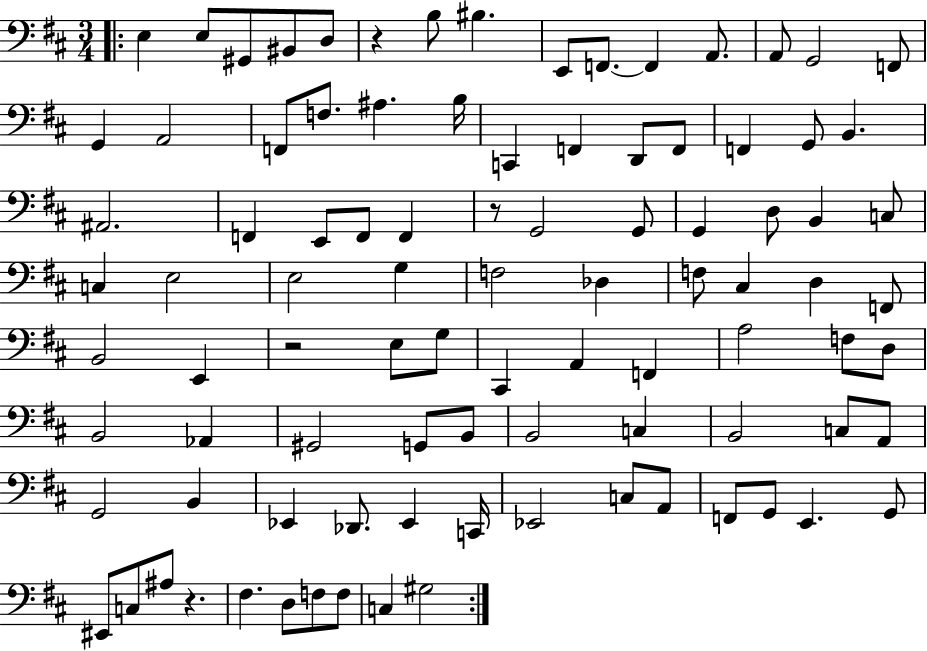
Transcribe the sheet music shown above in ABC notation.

X:1
T:
M:3/4
L:1/8
K:D clef=bass
|: E,2 E, ^G,, ^B,, D, | z2 B, ^B,3 | E,, =F,,3/2- =F,,2 A,,3/2 | A,, G,,4 =F,, |
G,,2 A,,4 | =F,, =F,3/2 ^A,3 B,/2 | =C,,2 =F,,2 D,, =F,, | =F,,2 G,, B,,3 |
^A,,6 | =F,,2 E,, =F,, =F,,2 | z G,,4 G,, | G,,2 D, B,,2 =C, |
=C,2 E,4 | E,4 G,2 | =F,4 _D,2 | =F, C,2 D,2 =F,, |
B,,4 E,,2 | z4 E, G, | C,,2 A,,2 =F,,2 | A,4 =F, D, |
B,,4 _A,,2 | ^G,,4 =G,, B,, | B,,4 =C,2 | B,,4 =C, A,, |
G,,4 B,,2 | _E,,2 _D,,3/2 _E,,2 =C,,/2 | _E,,4 =C, A,, | =F,, G,, E,,3 G,, |
^E,, =C, ^A, z3 | F,3 D, =F, =F, | =C,2 ^G,4 :|